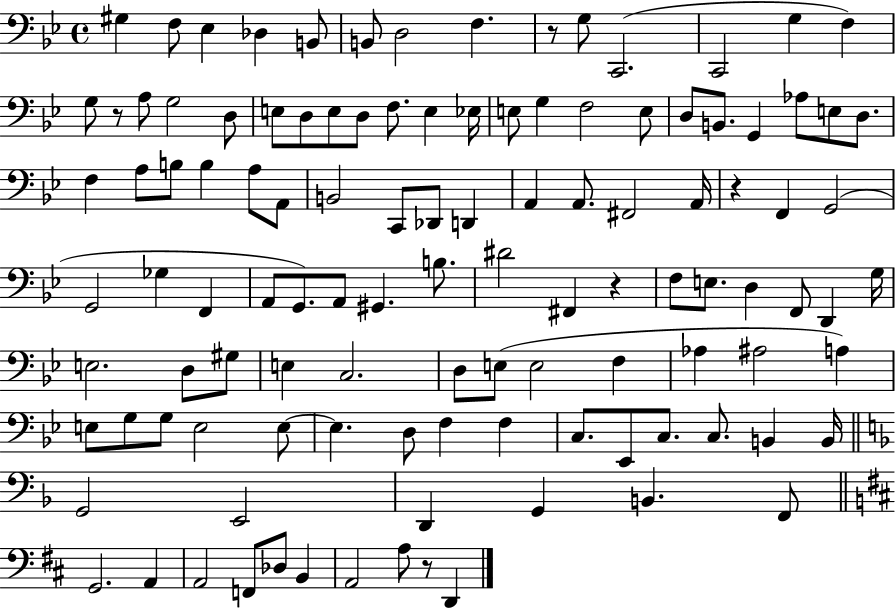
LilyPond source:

{
  \clef bass
  \time 4/4
  \defaultTimeSignature
  \key bes \major
  gis4 f8 ees4 des4 b,8 | b,8 d2 f4. | r8 g8 c,2.( | c,2 g4 f4) | \break g8 r8 a8 g2 d8 | e8 d8 e8 d8 f8. e4 ees16 | e8 g4 f2 e8 | d8 b,8. g,4 aes8 e8 d8. | \break f4 a8 b8 b4 a8 a,8 | b,2 c,8 des,8 d,4 | a,4 a,8. fis,2 a,16 | r4 f,4 g,2( | \break g,2 ges4 f,4 | a,8 g,8.) a,8 gis,4. b8. | dis'2 fis,4 r4 | f8 e8. d4 f,8 d,4 g16 | \break e2. d8 gis8 | e4 c2. | d8 e8( e2 f4 | aes4 ais2 a4) | \break e8 g8 g8 e2 e8~ | e4. d8 f4 f4 | c8. ees,8 c8. c8. b,4 b,16 | \bar "||" \break \key f \major g,2 e,2 | d,4 g,4 b,4. f,8 | \bar "||" \break \key b \minor g,2. a,4 | a,2 f,8 des8 b,4 | a,2 a8 r8 d,4 | \bar "|."
}